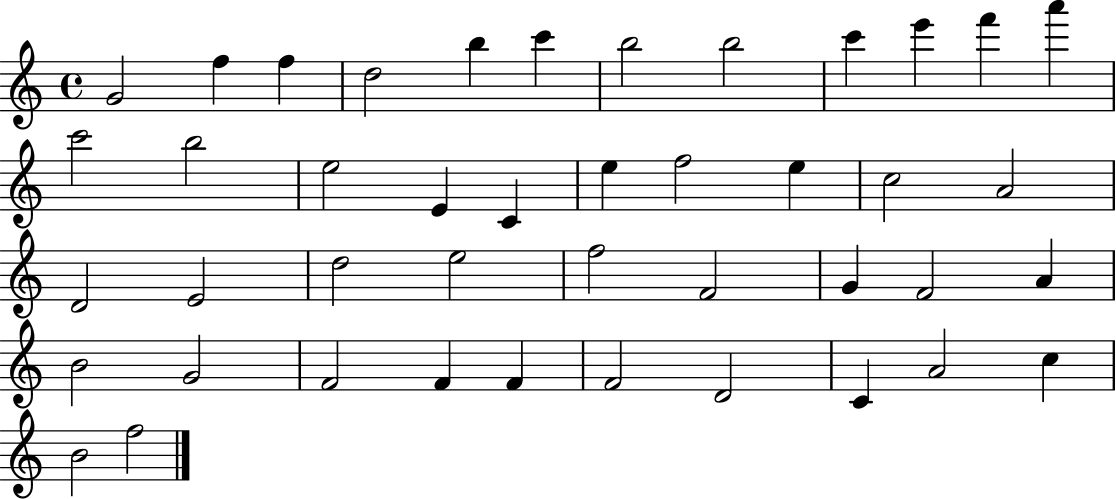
X:1
T:
M:C
L:1/8
K:C
G4 f2 f2 | d4 b2 c'2 | b4 b4 | c'2 e'2 f'2 a'2 |
c'4 b4 | e4 E2 C2 | e2 f4 e2 | c4 A4 |
D4 E4 | d4 e4 | f4 F4 | G2 F4 A2 |
B4 G4 | F4 F2 F2 | F4 D4 | C2 A4 c2 |
B4 f4 |]